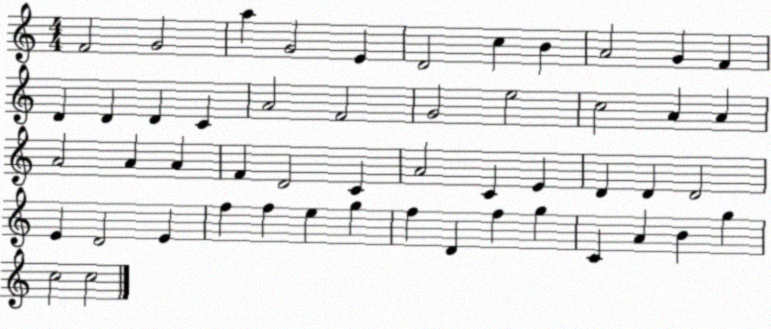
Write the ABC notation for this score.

X:1
T:
M:4/4
L:1/8
K:C
F4 G4 | a2 G4 E2 | D4 c2 B2 | A4 G2 F2 |
D2 D2 D2 C2 | A4 F4 | G4 e4 | c4 A2 A2 |
A4 A2 A2 | F2 D4 C2 | A4 C2 E2 | D2 D2 D4 |
E2 D4 E2 | f2 f2 e2 g2 | f2 D2 f2 g2 | C2 A2 B2 g2 |
c4 c4 |]